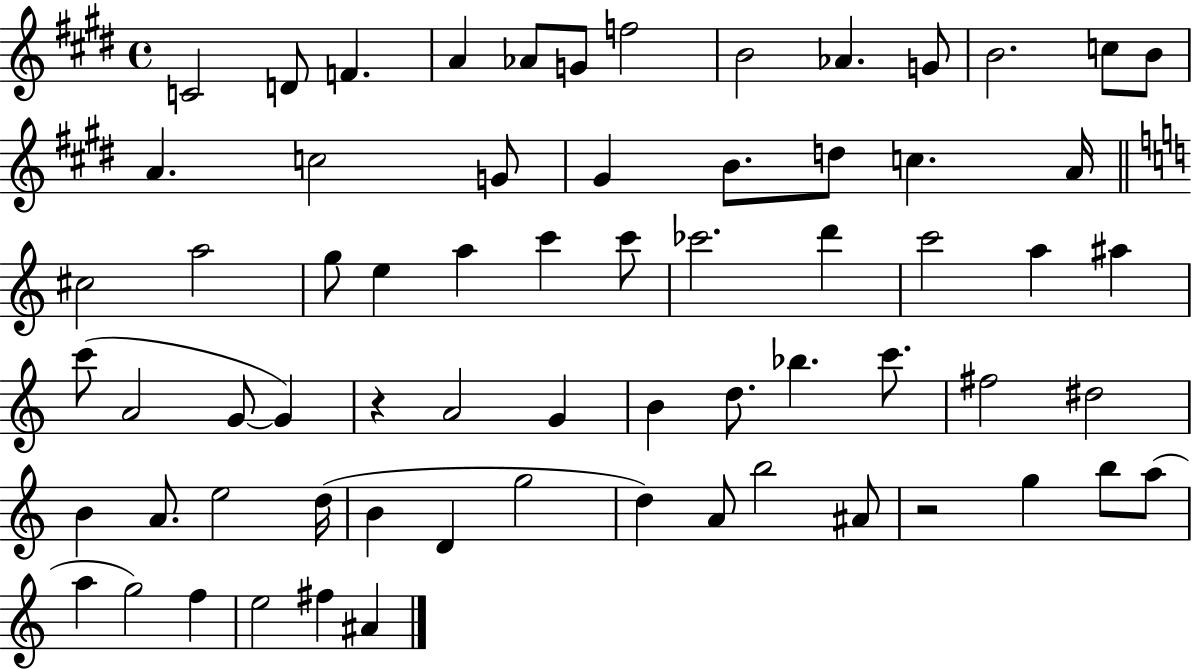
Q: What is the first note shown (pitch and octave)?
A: C4